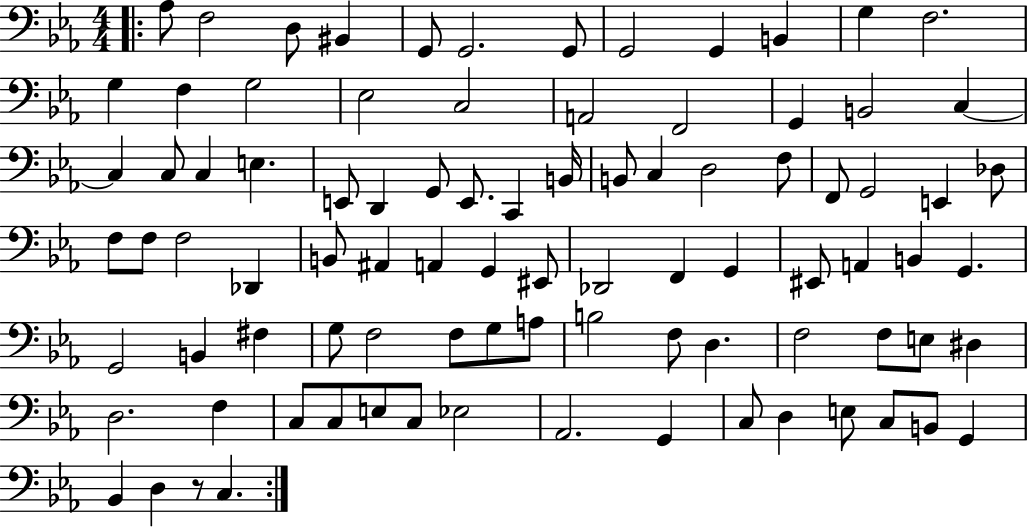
{
  \clef bass
  \numericTimeSignature
  \time 4/4
  \key ees \major
  \repeat volta 2 { \bar ".|:" aes8 f2 d8 bis,4 | g,8 g,2. g,8 | g,2 g,4 b,4 | g4 f2. | \break g4 f4 g2 | ees2 c2 | a,2 f,2 | g,4 b,2 c4~ | \break c4 c8 c4 e4. | e,8 d,4 g,8 e,8. c,4 b,16 | b,8 c4 d2 f8 | f,8 g,2 e,4 des8 | \break f8 f8 f2 des,4 | b,8 ais,4 a,4 g,4 eis,8 | des,2 f,4 g,4 | eis,8 a,4 b,4 g,4. | \break g,2 b,4 fis4 | g8 f2 f8 g8 a8 | b2 f8 d4. | f2 f8 e8 dis4 | \break d2. f4 | c8 c8 e8 c8 ees2 | aes,2. g,4 | c8 d4 e8 c8 b,8 g,4 | \break bes,4 d4 r8 c4. | }
}